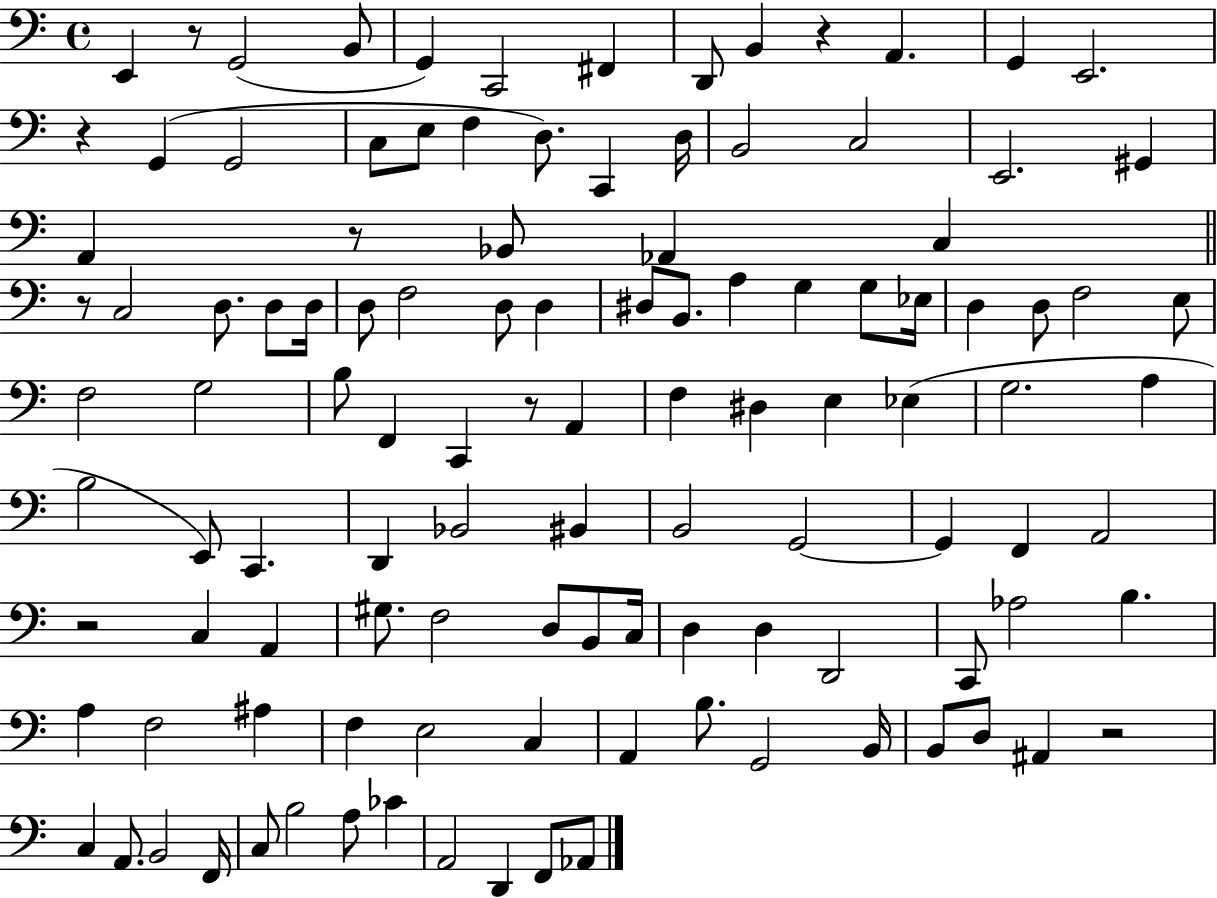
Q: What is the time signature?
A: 4/4